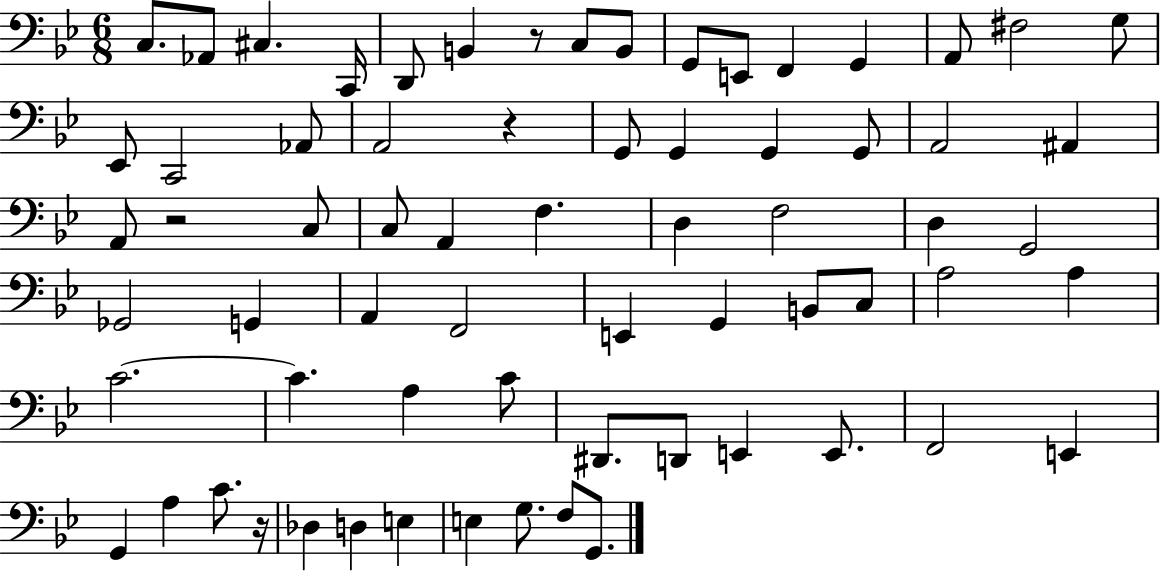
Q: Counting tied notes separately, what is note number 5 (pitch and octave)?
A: D2